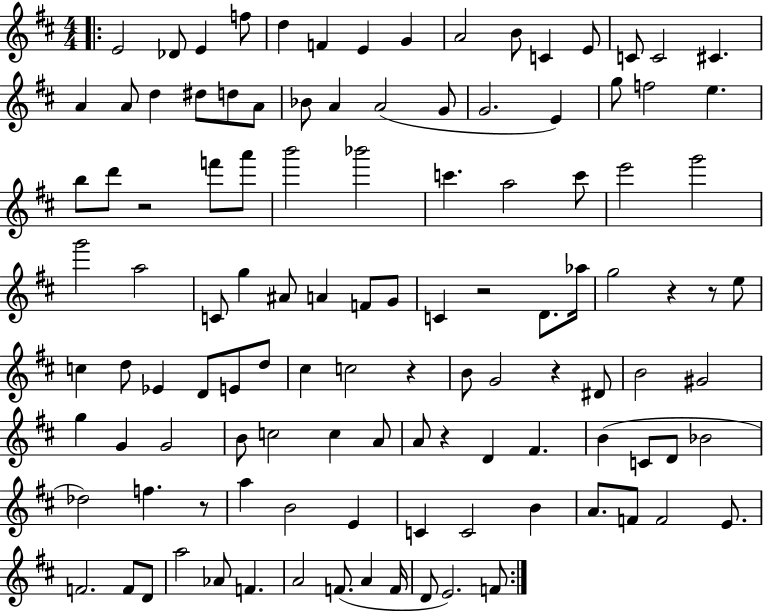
{
  \clef treble
  \numericTimeSignature
  \time 4/4
  \key d \major
  \repeat volta 2 { \bar ".|:" e'2 des'8 e'4 f''8 | d''4 f'4 e'4 g'4 | a'2 b'8 c'4 e'8 | c'8 c'2 cis'4. | \break a'4 a'8 d''4 dis''8 d''8 a'8 | bes'8 a'4 a'2( g'8 | g'2. e'4) | g''8 f''2 e''4. | \break b''8 d'''8 r2 f'''8 a'''8 | b'''2 bes'''2 | c'''4. a''2 c'''8 | e'''2 g'''2 | \break g'''2 a''2 | c'8 g''4 ais'8 a'4 f'8 g'8 | c'4 r2 d'8. aes''16 | g''2 r4 r8 e''8 | \break c''4 d''8 ees'4 d'8 e'8 d''8 | cis''4 c''2 r4 | b'8 g'2 r4 dis'8 | b'2 gis'2 | \break g''4 g'4 g'2 | b'8 c''2 c''4 a'8 | a'8 r4 d'4 fis'4. | b'4( c'8 d'8 bes'2 | \break des''2) f''4. r8 | a''4 b'2 e'4 | c'4 c'2 b'4 | a'8. f'8 f'2 e'8. | \break f'2. f'8 d'8 | a''2 aes'8 f'4. | a'2 f'8.( a'4 f'16 | d'8 e'2.) f'8 | \break }
}